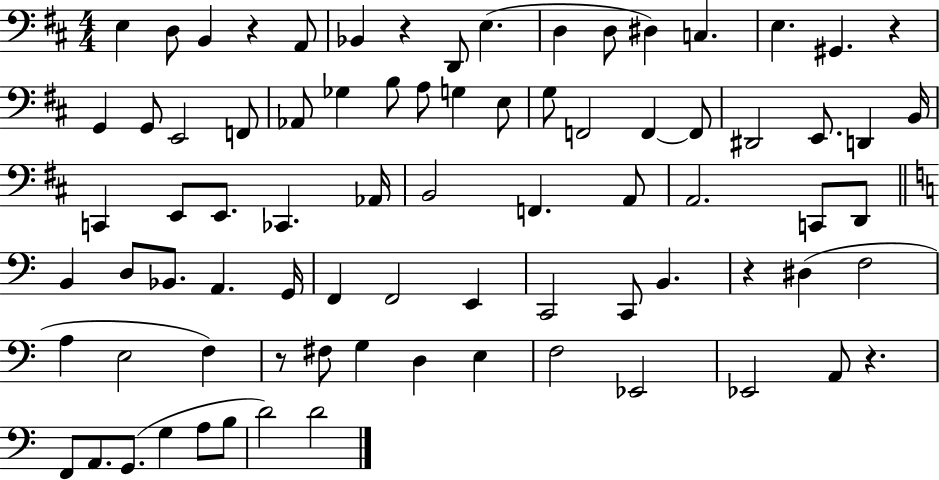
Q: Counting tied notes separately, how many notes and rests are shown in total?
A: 80